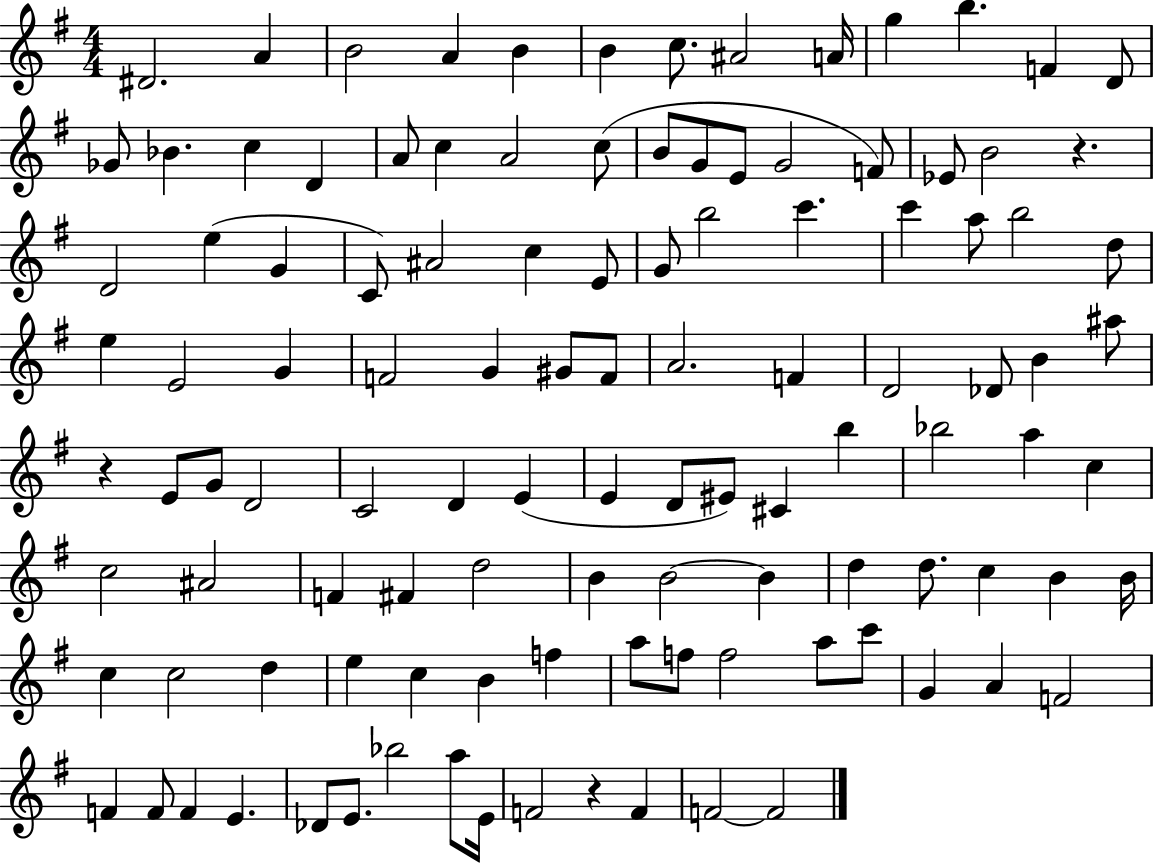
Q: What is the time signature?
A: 4/4